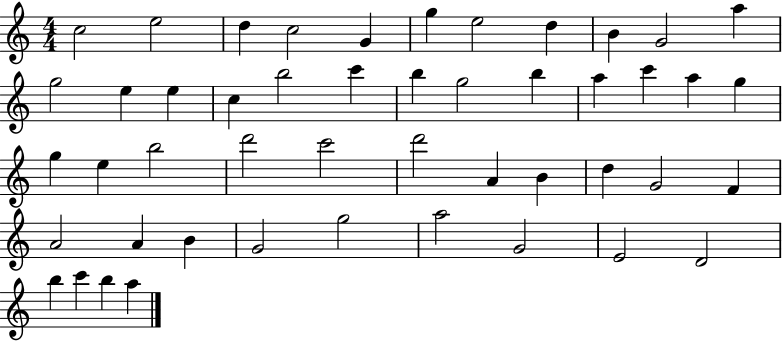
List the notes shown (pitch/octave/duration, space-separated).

C5/h E5/h D5/q C5/h G4/q G5/q E5/h D5/q B4/q G4/h A5/q G5/h E5/q E5/q C5/q B5/h C6/q B5/q G5/h B5/q A5/q C6/q A5/q G5/q G5/q E5/q B5/h D6/h C6/h D6/h A4/q B4/q D5/q G4/h F4/q A4/h A4/q B4/q G4/h G5/h A5/h G4/h E4/h D4/h B5/q C6/q B5/q A5/q